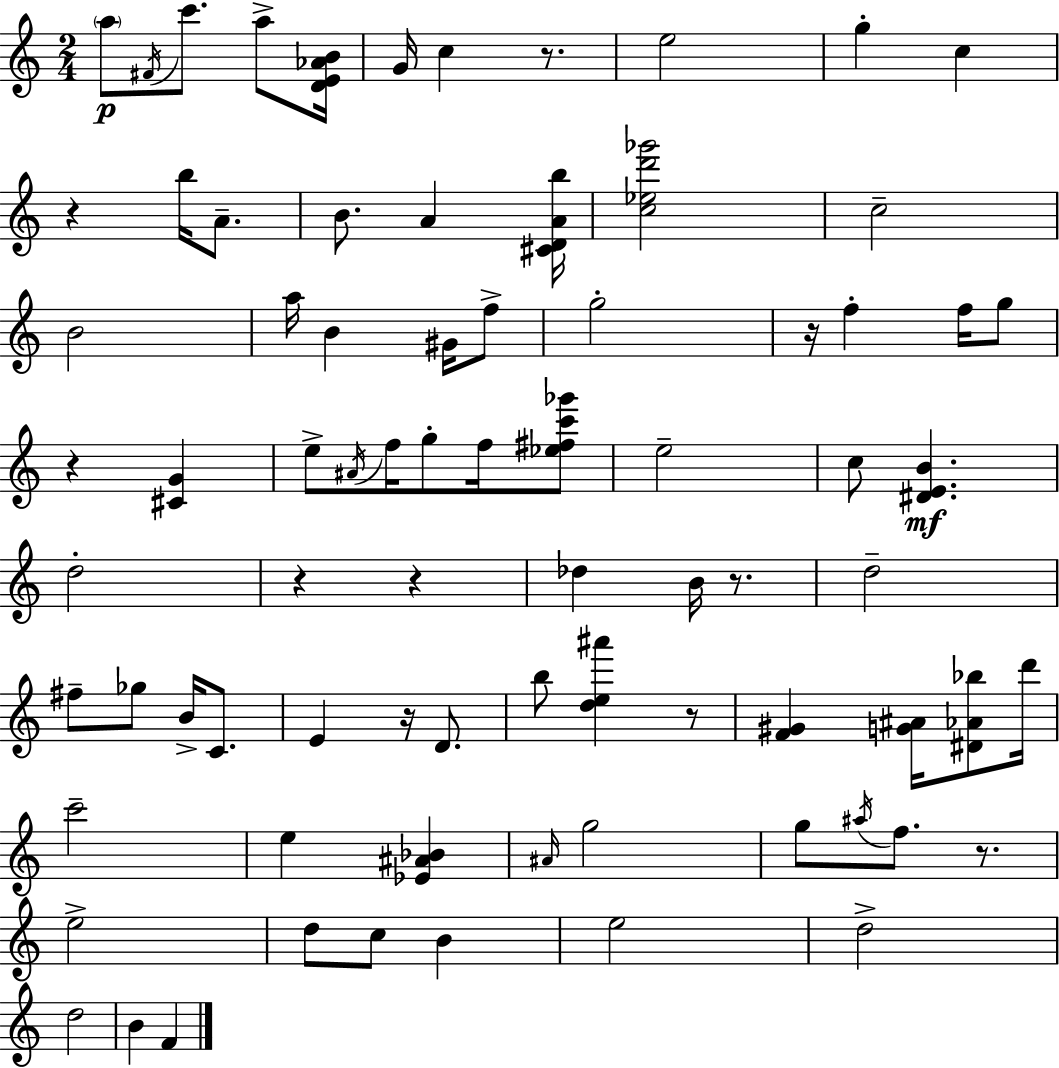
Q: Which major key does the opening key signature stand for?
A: C major